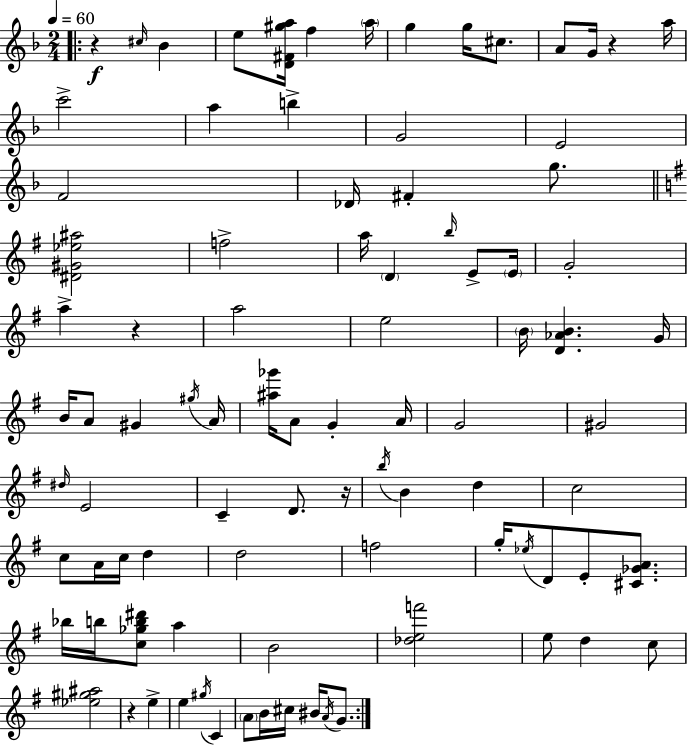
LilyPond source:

{
  \clef treble
  \numericTimeSignature
  \time 2/4
  \key d \minor
  \tempo 4 = 60
  \repeat volta 2 { \bar ".|:" r4\f \grace { cis''16 } bes'4 | e''8 <d' fis' gis'' a''>16 f''4 \parenthesize a''16 | g''4 g''16 cis''8. | a'8 g'16 r4 a''16 | \break c'''2-> | a''4 b''4-> | g'2 | e'2 | \break f'2 | des'16 fis'4-. g''8. | \bar "||" \break \key g \major <dis' gis' ees'' ais''>2 | f''2-> | a''16 \parenthesize d'4 \grace { b''16 } e'8-> \parenthesize e'16 | g'2-. | \break a''4-> r4 | a''2 | e''2 | \parenthesize b'16 <d' aes' b'>4. g'16 | \break b'16 a'8 gis'4 \acciaccatura { gis''16 } a'16 | <ais'' ges'''>16 a'8 g'4-. a'16 | g'2 | gis'2 | \break \grace { dis''16 } e'2 | c'4-- d'8. r16 | \acciaccatura { b''16 } b'4 d''4 | c''2 | \break c''8 a'16 c''16 d''4 | d''2 | f''2 | g''16-. \acciaccatura { ees''16 } d'8 e'8-. <cis' ges' a'>8. | \break bes''16 b''16 <c'' ges'' b'' dis'''>8 a''4 | b'2 | <des'' e'' f'''>2 | e''8 d''4 c''8 | \break <ees'' gis'' ais''>2 | r4 e''4-> | e''4 \acciaccatura { gis''16 } c'4 | \parenthesize a'8 b'16 cis''16 bis'16 \acciaccatura { a'16 } g'8. | \break }
}